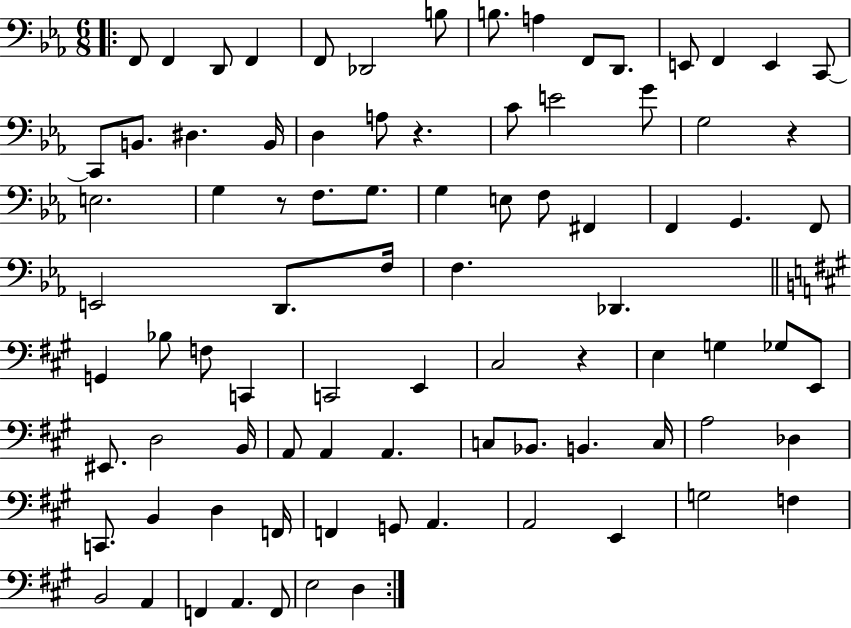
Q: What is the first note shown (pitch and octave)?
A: F2